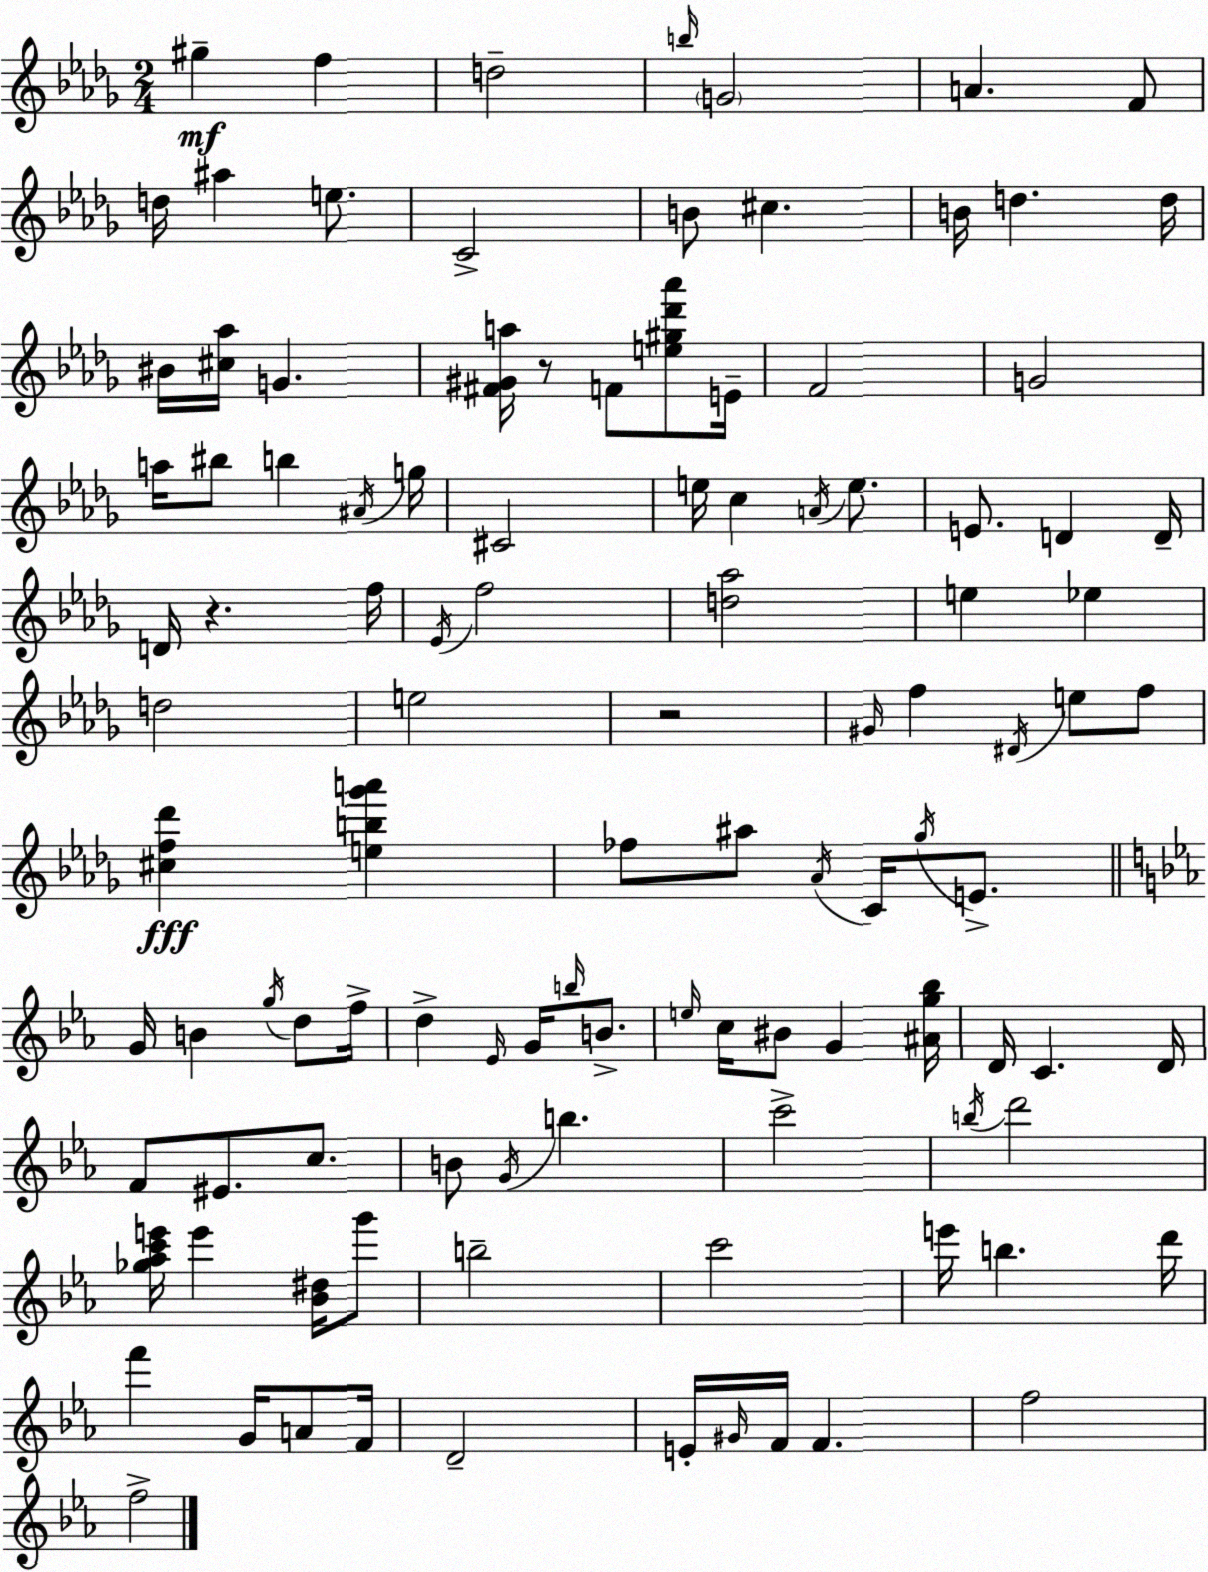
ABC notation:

X:1
T:
M:2/4
L:1/8
K:Bbm
!mf!!tenuto!^g2 f2 | !tenuto!=d4 | {=b/2} =G4 | =A3 F |
=d/2 ^a2 =e3/2 | !accent!C4 | =B ^c3 | =B/2 =d3 =d/2 |
^B/2 [^ca]/2 =G3 | [^F^G=a]/2 z =F [=e^gd'_a'] !tenuto!=E/2 | F4 | =G4 |
=a/2 ^b =b2 {/^A/2} =g/2 | ^C4 | =e/2 c2 {/=A/2} =e3/2 | =E3/2 =D2 !tenuto!=D/2 |
=D/2 z3 f/2 | {/E/2} f4 | [=da]4 | =e2 _e2 |
=d4 | =e4 | z4 | {^G/2} f2 {/^D/2} =e f |
!fff![^cfd']2 [=e=bg'=a']2 | _f ^a {/_A/2} C/2 {/g/2} !accent!=E3/2 ||
K:Cm
G/2 =B2 {/g/2} d !accent!f/2 | !accent!d2 {E/2} G/2 {=b/2} !accent!=B3/2 | {=e/2} c/2 ^B G2 [^Ag_b]/2 | D/2 C3 D/2 |
F ^E3/2 c3/2 | =B {/G/2} =b3 | !accent!c'4 | {/=b/2} d'4 |
[_gac'=e']/2 =e'2 [B^d]/2 =g' | !tenuto!=b4 | c'4 | =e'/2 =b3 d'/2 |
f'2 G/2 =A F/2 | !tenuto!D4 | .=E/2 {^G/2} F/2 F3 | f4 |
!accent!f4 |]